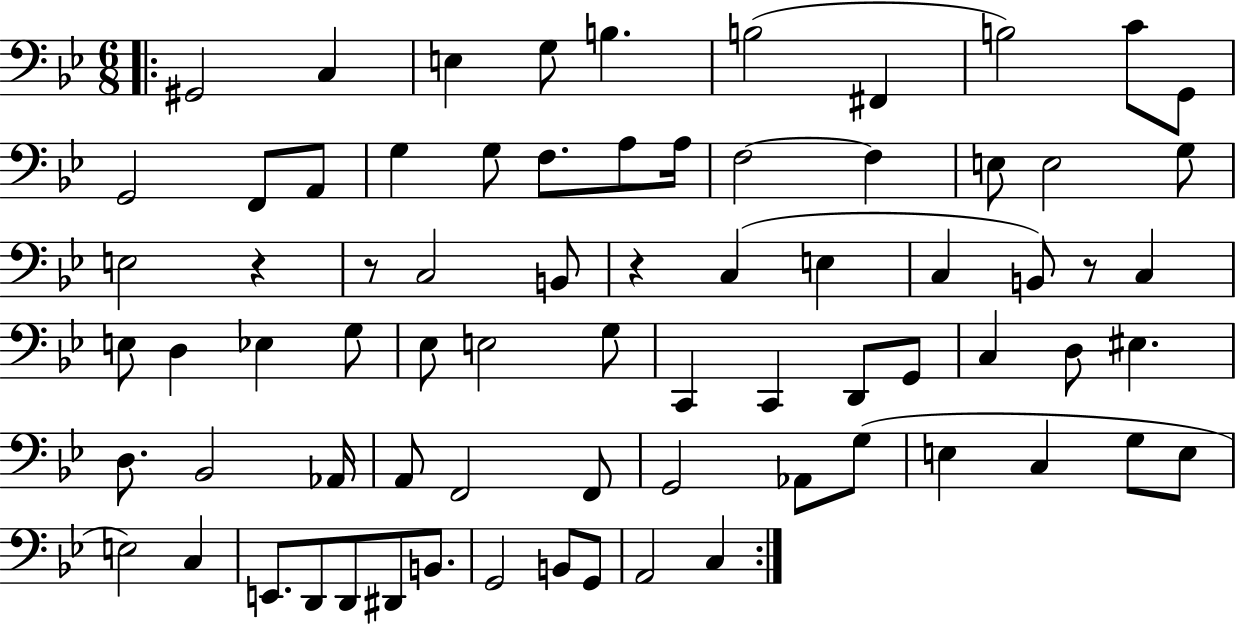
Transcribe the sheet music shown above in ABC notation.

X:1
T:
M:6/8
L:1/8
K:Bb clef=bass
|: ^G,,4 C,2 | =E,2 G, =B,3 | (=B,4 ^F,,2 | =B,4) C G,, |
G,,4 F,, A,, | G,2 G, F,3/2 A, A,/2 | F,4- F,2 | =E, =E,4 G, |
=E,4 z2 | z C,4 =B,, | z2 (C,2 =E,2 | C,2 =B,,) z C,2 |
=E, D,2 _E,2 G, | E, =E,4 G, | C,,2 C,,2 D,, G,, | C,2 D, ^E,3 |
D,3/2 B,,4 _A,,/2 | A,, F,,4 F,, | G,,4 _A,, (G, | =E,2 C,2 G, =E, |
=E,4) C,2 | =E,,3/2 D,, D,, ^D,, =B,,3/2 | G,,4 =B,, G,, | A,,4 C,2 :|